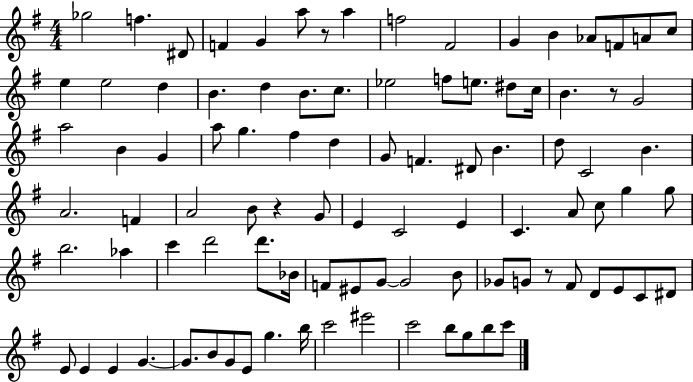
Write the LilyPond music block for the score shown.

{
  \clef treble
  \numericTimeSignature
  \time 4/4
  \key g \major
  ges''2 f''4. dis'8 | f'4 g'4 a''8 r8 a''4 | f''2 fis'2 | g'4 b'4 aes'8 f'8 a'8 c''8 | \break e''4 e''2 d''4 | b'4. d''4 b'8. c''8. | ees''2 f''8 e''8. dis''8 c''16 | b'4. r8 g'2 | \break a''2 b'4 g'4 | a''8 g''4. fis''4 d''4 | g'8 f'4. dis'8 b'4. | d''8 c'2 b'4. | \break a'2. f'4 | a'2 b'8 r4 g'8 | e'4 c'2 e'4 | c'4. a'8 c''8 g''4 g''8 | \break b''2. aes''4 | c'''4 d'''2 d'''8. bes'16 | f'8 eis'8 g'8~ g'2 b'8 | ges'8 g'8 r8 fis'8 d'8 e'8 c'8 dis'8 | \break e'8 e'4 e'4 g'4.~ | g'8. b'8 g'8 e'8 g''4. b''16 | c'''2 eis'''2 | c'''2 b''8 g''8 b''8 c'''8 | \break \bar "|."
}